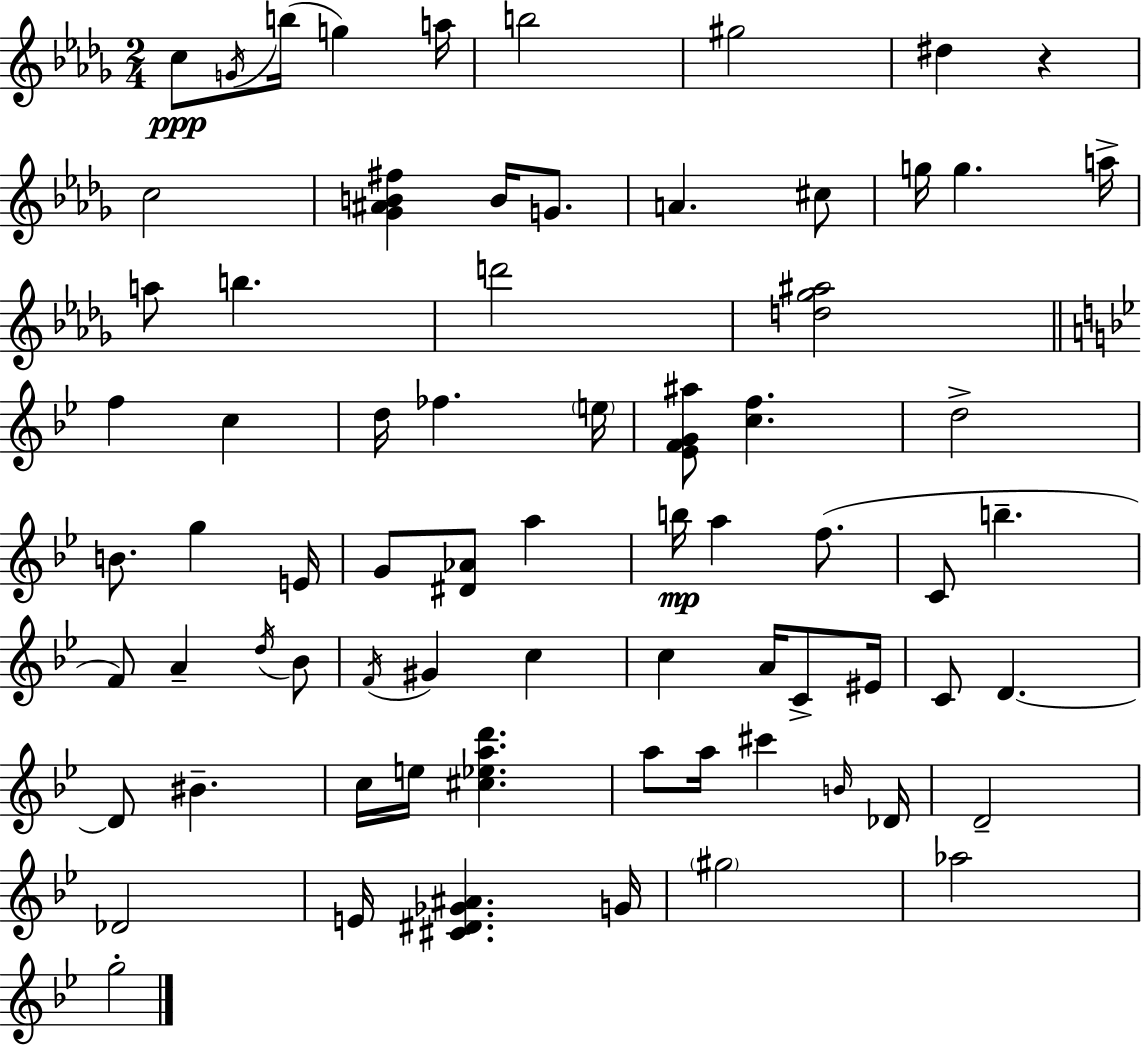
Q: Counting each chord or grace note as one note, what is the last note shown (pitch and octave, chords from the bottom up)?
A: G5